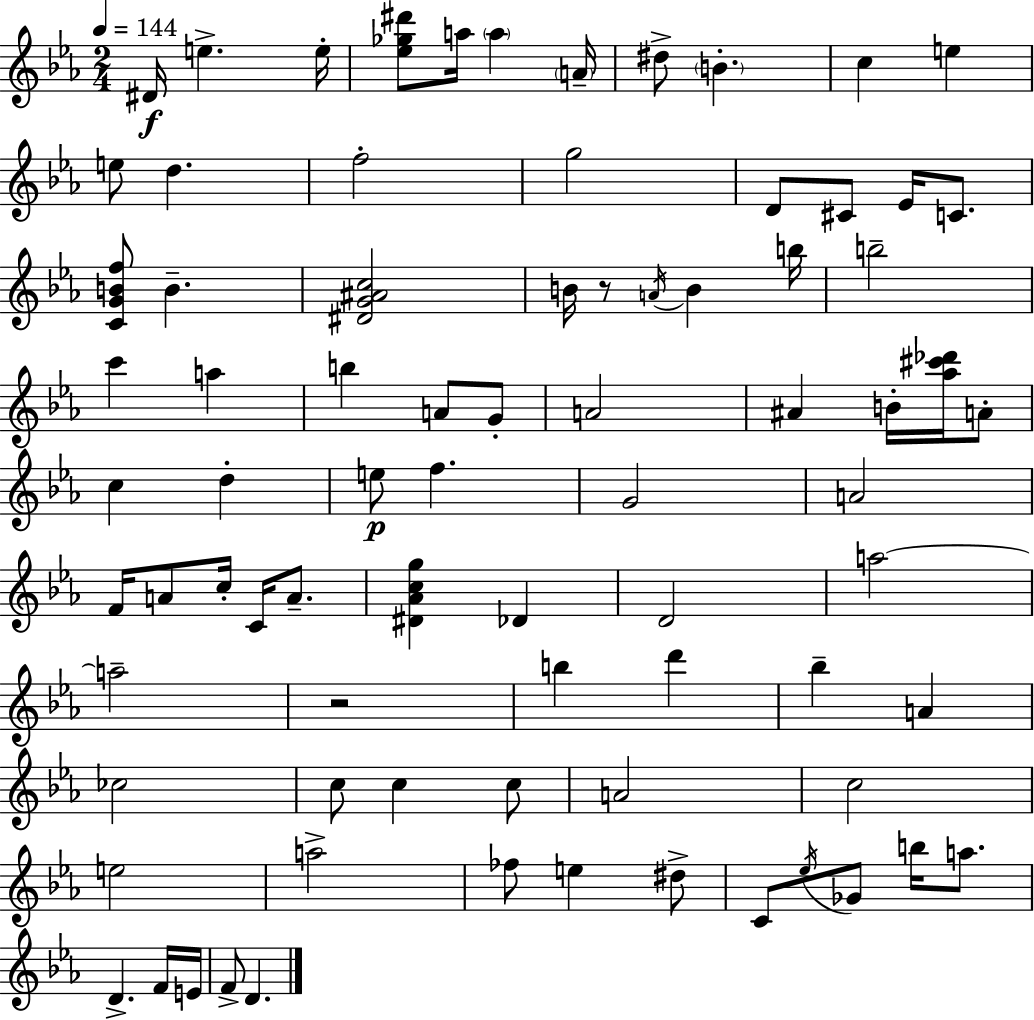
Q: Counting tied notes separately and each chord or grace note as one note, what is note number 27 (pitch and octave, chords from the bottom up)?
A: B5